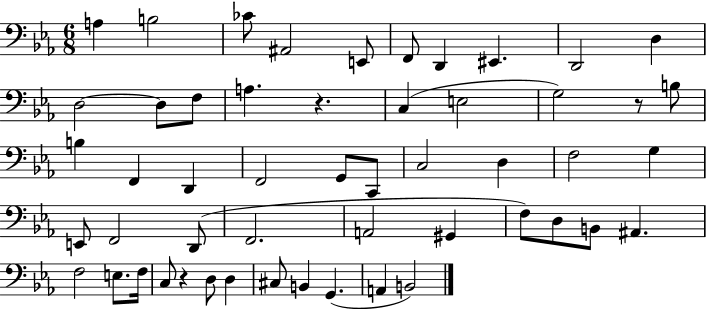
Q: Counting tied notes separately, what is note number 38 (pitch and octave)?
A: A#2